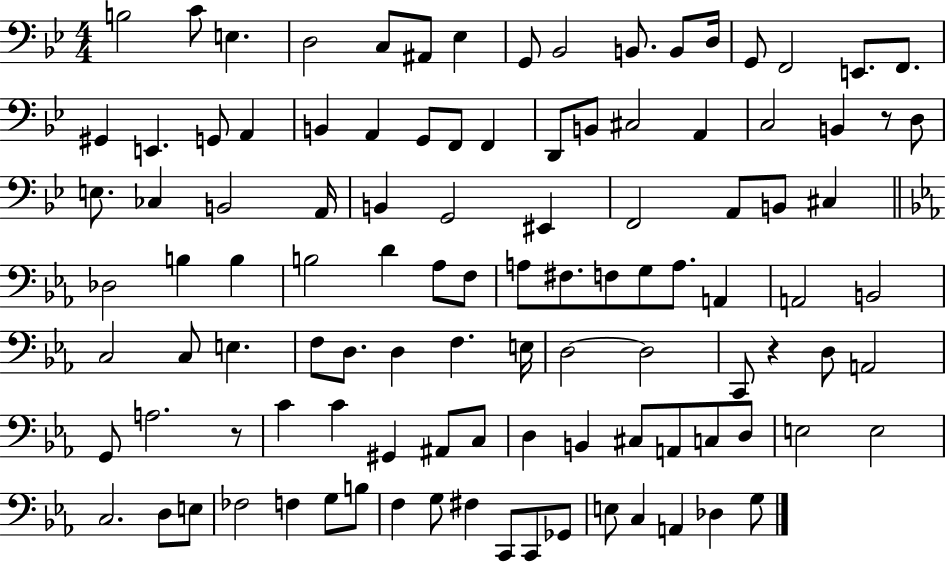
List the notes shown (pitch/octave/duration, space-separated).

B3/h C4/e E3/q. D3/h C3/e A#2/e Eb3/q G2/e Bb2/h B2/e. B2/e D3/s G2/e F2/h E2/e. F2/e. G#2/q E2/q. G2/e A2/q B2/q A2/q G2/e F2/e F2/q D2/e B2/e C#3/h A2/q C3/h B2/q R/e D3/e E3/e. Cb3/q B2/h A2/s B2/q G2/h E#2/q F2/h A2/e B2/e C#3/q Db3/h B3/q B3/q B3/h D4/q Ab3/e F3/e A3/e F#3/e. F3/e G3/e A3/e. A2/q A2/h B2/h C3/h C3/e E3/q. F3/e D3/e. D3/q F3/q. E3/s D3/h D3/h C2/e R/q D3/e A2/h G2/e A3/h. R/e C4/q C4/q G#2/q A#2/e C3/e D3/q B2/q C#3/e A2/e C3/e D3/e E3/h E3/h C3/h. D3/e E3/e Fb3/h F3/q G3/e B3/e F3/q G3/e F#3/q C2/e C2/e Gb2/e E3/e C3/q A2/q Db3/q G3/e